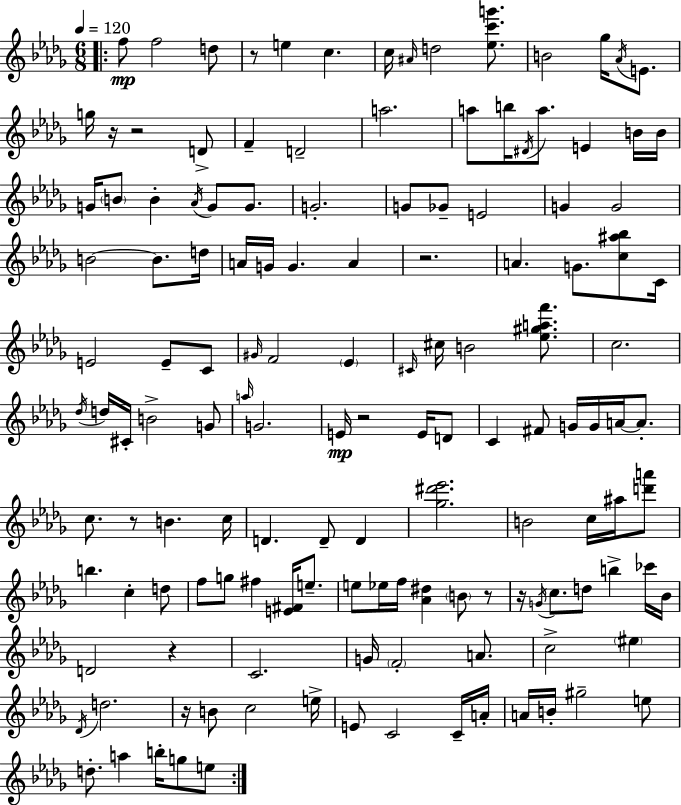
F5/e F5/h D5/e R/e E5/q C5/q. C5/s {A#4/s} D5/h [Eb5,C6,G6]/e. B4/h Gb5/s {Ab4/s} E4/e. G5/s R/s R/h D4/e F4/q D4/h A5/h. A5/e B5/s {D#4/s} A5/e. E4/q B4/s B4/s G4/s B4/e B4/q {Ab4/s} G4/e G4/e. G4/h. G4/e Gb4/e E4/h G4/q G4/h B4/h B4/e. D5/s A4/s G4/s G4/q. A4/q R/h. A4/q. G4/e. [C5,A#5,Bb5]/e C4/s E4/h E4/e C4/e {G#4/s} F4/h Eb4/q {C#4/s} C#5/s B4/h [Eb5,G#5,A5,F6]/e. C5/h. {Db5/s} D5/s C#4/s B4/h G4/e {A5/s} G4/h. E4/s R/h E4/s D4/e C4/q F#4/e G4/s G4/s A4/s A4/e. C5/e. R/e B4/q. C5/s D4/q. D4/e D4/q [Gb5,D#6,Eb6]/h. B4/h C5/s A#5/s [D6,A6]/e B5/q. C5/q D5/e F5/e G5/e F#5/q [E4,F#4]/s E5/e. E5/e Eb5/s F5/s [Ab4,D#5]/q B4/e R/e R/s {G4/s} C5/e. D5/e B5/q Cb6/s Bb4/s D4/h R/q C4/h. G4/s F4/h A4/e. C5/h E#5/q {Db4/s} D5/h. R/s B4/e C5/h E5/s E4/e C4/h C4/s A4/s A4/s B4/s G#5/h E5/e D5/e. A5/q B5/s G5/e E5/e